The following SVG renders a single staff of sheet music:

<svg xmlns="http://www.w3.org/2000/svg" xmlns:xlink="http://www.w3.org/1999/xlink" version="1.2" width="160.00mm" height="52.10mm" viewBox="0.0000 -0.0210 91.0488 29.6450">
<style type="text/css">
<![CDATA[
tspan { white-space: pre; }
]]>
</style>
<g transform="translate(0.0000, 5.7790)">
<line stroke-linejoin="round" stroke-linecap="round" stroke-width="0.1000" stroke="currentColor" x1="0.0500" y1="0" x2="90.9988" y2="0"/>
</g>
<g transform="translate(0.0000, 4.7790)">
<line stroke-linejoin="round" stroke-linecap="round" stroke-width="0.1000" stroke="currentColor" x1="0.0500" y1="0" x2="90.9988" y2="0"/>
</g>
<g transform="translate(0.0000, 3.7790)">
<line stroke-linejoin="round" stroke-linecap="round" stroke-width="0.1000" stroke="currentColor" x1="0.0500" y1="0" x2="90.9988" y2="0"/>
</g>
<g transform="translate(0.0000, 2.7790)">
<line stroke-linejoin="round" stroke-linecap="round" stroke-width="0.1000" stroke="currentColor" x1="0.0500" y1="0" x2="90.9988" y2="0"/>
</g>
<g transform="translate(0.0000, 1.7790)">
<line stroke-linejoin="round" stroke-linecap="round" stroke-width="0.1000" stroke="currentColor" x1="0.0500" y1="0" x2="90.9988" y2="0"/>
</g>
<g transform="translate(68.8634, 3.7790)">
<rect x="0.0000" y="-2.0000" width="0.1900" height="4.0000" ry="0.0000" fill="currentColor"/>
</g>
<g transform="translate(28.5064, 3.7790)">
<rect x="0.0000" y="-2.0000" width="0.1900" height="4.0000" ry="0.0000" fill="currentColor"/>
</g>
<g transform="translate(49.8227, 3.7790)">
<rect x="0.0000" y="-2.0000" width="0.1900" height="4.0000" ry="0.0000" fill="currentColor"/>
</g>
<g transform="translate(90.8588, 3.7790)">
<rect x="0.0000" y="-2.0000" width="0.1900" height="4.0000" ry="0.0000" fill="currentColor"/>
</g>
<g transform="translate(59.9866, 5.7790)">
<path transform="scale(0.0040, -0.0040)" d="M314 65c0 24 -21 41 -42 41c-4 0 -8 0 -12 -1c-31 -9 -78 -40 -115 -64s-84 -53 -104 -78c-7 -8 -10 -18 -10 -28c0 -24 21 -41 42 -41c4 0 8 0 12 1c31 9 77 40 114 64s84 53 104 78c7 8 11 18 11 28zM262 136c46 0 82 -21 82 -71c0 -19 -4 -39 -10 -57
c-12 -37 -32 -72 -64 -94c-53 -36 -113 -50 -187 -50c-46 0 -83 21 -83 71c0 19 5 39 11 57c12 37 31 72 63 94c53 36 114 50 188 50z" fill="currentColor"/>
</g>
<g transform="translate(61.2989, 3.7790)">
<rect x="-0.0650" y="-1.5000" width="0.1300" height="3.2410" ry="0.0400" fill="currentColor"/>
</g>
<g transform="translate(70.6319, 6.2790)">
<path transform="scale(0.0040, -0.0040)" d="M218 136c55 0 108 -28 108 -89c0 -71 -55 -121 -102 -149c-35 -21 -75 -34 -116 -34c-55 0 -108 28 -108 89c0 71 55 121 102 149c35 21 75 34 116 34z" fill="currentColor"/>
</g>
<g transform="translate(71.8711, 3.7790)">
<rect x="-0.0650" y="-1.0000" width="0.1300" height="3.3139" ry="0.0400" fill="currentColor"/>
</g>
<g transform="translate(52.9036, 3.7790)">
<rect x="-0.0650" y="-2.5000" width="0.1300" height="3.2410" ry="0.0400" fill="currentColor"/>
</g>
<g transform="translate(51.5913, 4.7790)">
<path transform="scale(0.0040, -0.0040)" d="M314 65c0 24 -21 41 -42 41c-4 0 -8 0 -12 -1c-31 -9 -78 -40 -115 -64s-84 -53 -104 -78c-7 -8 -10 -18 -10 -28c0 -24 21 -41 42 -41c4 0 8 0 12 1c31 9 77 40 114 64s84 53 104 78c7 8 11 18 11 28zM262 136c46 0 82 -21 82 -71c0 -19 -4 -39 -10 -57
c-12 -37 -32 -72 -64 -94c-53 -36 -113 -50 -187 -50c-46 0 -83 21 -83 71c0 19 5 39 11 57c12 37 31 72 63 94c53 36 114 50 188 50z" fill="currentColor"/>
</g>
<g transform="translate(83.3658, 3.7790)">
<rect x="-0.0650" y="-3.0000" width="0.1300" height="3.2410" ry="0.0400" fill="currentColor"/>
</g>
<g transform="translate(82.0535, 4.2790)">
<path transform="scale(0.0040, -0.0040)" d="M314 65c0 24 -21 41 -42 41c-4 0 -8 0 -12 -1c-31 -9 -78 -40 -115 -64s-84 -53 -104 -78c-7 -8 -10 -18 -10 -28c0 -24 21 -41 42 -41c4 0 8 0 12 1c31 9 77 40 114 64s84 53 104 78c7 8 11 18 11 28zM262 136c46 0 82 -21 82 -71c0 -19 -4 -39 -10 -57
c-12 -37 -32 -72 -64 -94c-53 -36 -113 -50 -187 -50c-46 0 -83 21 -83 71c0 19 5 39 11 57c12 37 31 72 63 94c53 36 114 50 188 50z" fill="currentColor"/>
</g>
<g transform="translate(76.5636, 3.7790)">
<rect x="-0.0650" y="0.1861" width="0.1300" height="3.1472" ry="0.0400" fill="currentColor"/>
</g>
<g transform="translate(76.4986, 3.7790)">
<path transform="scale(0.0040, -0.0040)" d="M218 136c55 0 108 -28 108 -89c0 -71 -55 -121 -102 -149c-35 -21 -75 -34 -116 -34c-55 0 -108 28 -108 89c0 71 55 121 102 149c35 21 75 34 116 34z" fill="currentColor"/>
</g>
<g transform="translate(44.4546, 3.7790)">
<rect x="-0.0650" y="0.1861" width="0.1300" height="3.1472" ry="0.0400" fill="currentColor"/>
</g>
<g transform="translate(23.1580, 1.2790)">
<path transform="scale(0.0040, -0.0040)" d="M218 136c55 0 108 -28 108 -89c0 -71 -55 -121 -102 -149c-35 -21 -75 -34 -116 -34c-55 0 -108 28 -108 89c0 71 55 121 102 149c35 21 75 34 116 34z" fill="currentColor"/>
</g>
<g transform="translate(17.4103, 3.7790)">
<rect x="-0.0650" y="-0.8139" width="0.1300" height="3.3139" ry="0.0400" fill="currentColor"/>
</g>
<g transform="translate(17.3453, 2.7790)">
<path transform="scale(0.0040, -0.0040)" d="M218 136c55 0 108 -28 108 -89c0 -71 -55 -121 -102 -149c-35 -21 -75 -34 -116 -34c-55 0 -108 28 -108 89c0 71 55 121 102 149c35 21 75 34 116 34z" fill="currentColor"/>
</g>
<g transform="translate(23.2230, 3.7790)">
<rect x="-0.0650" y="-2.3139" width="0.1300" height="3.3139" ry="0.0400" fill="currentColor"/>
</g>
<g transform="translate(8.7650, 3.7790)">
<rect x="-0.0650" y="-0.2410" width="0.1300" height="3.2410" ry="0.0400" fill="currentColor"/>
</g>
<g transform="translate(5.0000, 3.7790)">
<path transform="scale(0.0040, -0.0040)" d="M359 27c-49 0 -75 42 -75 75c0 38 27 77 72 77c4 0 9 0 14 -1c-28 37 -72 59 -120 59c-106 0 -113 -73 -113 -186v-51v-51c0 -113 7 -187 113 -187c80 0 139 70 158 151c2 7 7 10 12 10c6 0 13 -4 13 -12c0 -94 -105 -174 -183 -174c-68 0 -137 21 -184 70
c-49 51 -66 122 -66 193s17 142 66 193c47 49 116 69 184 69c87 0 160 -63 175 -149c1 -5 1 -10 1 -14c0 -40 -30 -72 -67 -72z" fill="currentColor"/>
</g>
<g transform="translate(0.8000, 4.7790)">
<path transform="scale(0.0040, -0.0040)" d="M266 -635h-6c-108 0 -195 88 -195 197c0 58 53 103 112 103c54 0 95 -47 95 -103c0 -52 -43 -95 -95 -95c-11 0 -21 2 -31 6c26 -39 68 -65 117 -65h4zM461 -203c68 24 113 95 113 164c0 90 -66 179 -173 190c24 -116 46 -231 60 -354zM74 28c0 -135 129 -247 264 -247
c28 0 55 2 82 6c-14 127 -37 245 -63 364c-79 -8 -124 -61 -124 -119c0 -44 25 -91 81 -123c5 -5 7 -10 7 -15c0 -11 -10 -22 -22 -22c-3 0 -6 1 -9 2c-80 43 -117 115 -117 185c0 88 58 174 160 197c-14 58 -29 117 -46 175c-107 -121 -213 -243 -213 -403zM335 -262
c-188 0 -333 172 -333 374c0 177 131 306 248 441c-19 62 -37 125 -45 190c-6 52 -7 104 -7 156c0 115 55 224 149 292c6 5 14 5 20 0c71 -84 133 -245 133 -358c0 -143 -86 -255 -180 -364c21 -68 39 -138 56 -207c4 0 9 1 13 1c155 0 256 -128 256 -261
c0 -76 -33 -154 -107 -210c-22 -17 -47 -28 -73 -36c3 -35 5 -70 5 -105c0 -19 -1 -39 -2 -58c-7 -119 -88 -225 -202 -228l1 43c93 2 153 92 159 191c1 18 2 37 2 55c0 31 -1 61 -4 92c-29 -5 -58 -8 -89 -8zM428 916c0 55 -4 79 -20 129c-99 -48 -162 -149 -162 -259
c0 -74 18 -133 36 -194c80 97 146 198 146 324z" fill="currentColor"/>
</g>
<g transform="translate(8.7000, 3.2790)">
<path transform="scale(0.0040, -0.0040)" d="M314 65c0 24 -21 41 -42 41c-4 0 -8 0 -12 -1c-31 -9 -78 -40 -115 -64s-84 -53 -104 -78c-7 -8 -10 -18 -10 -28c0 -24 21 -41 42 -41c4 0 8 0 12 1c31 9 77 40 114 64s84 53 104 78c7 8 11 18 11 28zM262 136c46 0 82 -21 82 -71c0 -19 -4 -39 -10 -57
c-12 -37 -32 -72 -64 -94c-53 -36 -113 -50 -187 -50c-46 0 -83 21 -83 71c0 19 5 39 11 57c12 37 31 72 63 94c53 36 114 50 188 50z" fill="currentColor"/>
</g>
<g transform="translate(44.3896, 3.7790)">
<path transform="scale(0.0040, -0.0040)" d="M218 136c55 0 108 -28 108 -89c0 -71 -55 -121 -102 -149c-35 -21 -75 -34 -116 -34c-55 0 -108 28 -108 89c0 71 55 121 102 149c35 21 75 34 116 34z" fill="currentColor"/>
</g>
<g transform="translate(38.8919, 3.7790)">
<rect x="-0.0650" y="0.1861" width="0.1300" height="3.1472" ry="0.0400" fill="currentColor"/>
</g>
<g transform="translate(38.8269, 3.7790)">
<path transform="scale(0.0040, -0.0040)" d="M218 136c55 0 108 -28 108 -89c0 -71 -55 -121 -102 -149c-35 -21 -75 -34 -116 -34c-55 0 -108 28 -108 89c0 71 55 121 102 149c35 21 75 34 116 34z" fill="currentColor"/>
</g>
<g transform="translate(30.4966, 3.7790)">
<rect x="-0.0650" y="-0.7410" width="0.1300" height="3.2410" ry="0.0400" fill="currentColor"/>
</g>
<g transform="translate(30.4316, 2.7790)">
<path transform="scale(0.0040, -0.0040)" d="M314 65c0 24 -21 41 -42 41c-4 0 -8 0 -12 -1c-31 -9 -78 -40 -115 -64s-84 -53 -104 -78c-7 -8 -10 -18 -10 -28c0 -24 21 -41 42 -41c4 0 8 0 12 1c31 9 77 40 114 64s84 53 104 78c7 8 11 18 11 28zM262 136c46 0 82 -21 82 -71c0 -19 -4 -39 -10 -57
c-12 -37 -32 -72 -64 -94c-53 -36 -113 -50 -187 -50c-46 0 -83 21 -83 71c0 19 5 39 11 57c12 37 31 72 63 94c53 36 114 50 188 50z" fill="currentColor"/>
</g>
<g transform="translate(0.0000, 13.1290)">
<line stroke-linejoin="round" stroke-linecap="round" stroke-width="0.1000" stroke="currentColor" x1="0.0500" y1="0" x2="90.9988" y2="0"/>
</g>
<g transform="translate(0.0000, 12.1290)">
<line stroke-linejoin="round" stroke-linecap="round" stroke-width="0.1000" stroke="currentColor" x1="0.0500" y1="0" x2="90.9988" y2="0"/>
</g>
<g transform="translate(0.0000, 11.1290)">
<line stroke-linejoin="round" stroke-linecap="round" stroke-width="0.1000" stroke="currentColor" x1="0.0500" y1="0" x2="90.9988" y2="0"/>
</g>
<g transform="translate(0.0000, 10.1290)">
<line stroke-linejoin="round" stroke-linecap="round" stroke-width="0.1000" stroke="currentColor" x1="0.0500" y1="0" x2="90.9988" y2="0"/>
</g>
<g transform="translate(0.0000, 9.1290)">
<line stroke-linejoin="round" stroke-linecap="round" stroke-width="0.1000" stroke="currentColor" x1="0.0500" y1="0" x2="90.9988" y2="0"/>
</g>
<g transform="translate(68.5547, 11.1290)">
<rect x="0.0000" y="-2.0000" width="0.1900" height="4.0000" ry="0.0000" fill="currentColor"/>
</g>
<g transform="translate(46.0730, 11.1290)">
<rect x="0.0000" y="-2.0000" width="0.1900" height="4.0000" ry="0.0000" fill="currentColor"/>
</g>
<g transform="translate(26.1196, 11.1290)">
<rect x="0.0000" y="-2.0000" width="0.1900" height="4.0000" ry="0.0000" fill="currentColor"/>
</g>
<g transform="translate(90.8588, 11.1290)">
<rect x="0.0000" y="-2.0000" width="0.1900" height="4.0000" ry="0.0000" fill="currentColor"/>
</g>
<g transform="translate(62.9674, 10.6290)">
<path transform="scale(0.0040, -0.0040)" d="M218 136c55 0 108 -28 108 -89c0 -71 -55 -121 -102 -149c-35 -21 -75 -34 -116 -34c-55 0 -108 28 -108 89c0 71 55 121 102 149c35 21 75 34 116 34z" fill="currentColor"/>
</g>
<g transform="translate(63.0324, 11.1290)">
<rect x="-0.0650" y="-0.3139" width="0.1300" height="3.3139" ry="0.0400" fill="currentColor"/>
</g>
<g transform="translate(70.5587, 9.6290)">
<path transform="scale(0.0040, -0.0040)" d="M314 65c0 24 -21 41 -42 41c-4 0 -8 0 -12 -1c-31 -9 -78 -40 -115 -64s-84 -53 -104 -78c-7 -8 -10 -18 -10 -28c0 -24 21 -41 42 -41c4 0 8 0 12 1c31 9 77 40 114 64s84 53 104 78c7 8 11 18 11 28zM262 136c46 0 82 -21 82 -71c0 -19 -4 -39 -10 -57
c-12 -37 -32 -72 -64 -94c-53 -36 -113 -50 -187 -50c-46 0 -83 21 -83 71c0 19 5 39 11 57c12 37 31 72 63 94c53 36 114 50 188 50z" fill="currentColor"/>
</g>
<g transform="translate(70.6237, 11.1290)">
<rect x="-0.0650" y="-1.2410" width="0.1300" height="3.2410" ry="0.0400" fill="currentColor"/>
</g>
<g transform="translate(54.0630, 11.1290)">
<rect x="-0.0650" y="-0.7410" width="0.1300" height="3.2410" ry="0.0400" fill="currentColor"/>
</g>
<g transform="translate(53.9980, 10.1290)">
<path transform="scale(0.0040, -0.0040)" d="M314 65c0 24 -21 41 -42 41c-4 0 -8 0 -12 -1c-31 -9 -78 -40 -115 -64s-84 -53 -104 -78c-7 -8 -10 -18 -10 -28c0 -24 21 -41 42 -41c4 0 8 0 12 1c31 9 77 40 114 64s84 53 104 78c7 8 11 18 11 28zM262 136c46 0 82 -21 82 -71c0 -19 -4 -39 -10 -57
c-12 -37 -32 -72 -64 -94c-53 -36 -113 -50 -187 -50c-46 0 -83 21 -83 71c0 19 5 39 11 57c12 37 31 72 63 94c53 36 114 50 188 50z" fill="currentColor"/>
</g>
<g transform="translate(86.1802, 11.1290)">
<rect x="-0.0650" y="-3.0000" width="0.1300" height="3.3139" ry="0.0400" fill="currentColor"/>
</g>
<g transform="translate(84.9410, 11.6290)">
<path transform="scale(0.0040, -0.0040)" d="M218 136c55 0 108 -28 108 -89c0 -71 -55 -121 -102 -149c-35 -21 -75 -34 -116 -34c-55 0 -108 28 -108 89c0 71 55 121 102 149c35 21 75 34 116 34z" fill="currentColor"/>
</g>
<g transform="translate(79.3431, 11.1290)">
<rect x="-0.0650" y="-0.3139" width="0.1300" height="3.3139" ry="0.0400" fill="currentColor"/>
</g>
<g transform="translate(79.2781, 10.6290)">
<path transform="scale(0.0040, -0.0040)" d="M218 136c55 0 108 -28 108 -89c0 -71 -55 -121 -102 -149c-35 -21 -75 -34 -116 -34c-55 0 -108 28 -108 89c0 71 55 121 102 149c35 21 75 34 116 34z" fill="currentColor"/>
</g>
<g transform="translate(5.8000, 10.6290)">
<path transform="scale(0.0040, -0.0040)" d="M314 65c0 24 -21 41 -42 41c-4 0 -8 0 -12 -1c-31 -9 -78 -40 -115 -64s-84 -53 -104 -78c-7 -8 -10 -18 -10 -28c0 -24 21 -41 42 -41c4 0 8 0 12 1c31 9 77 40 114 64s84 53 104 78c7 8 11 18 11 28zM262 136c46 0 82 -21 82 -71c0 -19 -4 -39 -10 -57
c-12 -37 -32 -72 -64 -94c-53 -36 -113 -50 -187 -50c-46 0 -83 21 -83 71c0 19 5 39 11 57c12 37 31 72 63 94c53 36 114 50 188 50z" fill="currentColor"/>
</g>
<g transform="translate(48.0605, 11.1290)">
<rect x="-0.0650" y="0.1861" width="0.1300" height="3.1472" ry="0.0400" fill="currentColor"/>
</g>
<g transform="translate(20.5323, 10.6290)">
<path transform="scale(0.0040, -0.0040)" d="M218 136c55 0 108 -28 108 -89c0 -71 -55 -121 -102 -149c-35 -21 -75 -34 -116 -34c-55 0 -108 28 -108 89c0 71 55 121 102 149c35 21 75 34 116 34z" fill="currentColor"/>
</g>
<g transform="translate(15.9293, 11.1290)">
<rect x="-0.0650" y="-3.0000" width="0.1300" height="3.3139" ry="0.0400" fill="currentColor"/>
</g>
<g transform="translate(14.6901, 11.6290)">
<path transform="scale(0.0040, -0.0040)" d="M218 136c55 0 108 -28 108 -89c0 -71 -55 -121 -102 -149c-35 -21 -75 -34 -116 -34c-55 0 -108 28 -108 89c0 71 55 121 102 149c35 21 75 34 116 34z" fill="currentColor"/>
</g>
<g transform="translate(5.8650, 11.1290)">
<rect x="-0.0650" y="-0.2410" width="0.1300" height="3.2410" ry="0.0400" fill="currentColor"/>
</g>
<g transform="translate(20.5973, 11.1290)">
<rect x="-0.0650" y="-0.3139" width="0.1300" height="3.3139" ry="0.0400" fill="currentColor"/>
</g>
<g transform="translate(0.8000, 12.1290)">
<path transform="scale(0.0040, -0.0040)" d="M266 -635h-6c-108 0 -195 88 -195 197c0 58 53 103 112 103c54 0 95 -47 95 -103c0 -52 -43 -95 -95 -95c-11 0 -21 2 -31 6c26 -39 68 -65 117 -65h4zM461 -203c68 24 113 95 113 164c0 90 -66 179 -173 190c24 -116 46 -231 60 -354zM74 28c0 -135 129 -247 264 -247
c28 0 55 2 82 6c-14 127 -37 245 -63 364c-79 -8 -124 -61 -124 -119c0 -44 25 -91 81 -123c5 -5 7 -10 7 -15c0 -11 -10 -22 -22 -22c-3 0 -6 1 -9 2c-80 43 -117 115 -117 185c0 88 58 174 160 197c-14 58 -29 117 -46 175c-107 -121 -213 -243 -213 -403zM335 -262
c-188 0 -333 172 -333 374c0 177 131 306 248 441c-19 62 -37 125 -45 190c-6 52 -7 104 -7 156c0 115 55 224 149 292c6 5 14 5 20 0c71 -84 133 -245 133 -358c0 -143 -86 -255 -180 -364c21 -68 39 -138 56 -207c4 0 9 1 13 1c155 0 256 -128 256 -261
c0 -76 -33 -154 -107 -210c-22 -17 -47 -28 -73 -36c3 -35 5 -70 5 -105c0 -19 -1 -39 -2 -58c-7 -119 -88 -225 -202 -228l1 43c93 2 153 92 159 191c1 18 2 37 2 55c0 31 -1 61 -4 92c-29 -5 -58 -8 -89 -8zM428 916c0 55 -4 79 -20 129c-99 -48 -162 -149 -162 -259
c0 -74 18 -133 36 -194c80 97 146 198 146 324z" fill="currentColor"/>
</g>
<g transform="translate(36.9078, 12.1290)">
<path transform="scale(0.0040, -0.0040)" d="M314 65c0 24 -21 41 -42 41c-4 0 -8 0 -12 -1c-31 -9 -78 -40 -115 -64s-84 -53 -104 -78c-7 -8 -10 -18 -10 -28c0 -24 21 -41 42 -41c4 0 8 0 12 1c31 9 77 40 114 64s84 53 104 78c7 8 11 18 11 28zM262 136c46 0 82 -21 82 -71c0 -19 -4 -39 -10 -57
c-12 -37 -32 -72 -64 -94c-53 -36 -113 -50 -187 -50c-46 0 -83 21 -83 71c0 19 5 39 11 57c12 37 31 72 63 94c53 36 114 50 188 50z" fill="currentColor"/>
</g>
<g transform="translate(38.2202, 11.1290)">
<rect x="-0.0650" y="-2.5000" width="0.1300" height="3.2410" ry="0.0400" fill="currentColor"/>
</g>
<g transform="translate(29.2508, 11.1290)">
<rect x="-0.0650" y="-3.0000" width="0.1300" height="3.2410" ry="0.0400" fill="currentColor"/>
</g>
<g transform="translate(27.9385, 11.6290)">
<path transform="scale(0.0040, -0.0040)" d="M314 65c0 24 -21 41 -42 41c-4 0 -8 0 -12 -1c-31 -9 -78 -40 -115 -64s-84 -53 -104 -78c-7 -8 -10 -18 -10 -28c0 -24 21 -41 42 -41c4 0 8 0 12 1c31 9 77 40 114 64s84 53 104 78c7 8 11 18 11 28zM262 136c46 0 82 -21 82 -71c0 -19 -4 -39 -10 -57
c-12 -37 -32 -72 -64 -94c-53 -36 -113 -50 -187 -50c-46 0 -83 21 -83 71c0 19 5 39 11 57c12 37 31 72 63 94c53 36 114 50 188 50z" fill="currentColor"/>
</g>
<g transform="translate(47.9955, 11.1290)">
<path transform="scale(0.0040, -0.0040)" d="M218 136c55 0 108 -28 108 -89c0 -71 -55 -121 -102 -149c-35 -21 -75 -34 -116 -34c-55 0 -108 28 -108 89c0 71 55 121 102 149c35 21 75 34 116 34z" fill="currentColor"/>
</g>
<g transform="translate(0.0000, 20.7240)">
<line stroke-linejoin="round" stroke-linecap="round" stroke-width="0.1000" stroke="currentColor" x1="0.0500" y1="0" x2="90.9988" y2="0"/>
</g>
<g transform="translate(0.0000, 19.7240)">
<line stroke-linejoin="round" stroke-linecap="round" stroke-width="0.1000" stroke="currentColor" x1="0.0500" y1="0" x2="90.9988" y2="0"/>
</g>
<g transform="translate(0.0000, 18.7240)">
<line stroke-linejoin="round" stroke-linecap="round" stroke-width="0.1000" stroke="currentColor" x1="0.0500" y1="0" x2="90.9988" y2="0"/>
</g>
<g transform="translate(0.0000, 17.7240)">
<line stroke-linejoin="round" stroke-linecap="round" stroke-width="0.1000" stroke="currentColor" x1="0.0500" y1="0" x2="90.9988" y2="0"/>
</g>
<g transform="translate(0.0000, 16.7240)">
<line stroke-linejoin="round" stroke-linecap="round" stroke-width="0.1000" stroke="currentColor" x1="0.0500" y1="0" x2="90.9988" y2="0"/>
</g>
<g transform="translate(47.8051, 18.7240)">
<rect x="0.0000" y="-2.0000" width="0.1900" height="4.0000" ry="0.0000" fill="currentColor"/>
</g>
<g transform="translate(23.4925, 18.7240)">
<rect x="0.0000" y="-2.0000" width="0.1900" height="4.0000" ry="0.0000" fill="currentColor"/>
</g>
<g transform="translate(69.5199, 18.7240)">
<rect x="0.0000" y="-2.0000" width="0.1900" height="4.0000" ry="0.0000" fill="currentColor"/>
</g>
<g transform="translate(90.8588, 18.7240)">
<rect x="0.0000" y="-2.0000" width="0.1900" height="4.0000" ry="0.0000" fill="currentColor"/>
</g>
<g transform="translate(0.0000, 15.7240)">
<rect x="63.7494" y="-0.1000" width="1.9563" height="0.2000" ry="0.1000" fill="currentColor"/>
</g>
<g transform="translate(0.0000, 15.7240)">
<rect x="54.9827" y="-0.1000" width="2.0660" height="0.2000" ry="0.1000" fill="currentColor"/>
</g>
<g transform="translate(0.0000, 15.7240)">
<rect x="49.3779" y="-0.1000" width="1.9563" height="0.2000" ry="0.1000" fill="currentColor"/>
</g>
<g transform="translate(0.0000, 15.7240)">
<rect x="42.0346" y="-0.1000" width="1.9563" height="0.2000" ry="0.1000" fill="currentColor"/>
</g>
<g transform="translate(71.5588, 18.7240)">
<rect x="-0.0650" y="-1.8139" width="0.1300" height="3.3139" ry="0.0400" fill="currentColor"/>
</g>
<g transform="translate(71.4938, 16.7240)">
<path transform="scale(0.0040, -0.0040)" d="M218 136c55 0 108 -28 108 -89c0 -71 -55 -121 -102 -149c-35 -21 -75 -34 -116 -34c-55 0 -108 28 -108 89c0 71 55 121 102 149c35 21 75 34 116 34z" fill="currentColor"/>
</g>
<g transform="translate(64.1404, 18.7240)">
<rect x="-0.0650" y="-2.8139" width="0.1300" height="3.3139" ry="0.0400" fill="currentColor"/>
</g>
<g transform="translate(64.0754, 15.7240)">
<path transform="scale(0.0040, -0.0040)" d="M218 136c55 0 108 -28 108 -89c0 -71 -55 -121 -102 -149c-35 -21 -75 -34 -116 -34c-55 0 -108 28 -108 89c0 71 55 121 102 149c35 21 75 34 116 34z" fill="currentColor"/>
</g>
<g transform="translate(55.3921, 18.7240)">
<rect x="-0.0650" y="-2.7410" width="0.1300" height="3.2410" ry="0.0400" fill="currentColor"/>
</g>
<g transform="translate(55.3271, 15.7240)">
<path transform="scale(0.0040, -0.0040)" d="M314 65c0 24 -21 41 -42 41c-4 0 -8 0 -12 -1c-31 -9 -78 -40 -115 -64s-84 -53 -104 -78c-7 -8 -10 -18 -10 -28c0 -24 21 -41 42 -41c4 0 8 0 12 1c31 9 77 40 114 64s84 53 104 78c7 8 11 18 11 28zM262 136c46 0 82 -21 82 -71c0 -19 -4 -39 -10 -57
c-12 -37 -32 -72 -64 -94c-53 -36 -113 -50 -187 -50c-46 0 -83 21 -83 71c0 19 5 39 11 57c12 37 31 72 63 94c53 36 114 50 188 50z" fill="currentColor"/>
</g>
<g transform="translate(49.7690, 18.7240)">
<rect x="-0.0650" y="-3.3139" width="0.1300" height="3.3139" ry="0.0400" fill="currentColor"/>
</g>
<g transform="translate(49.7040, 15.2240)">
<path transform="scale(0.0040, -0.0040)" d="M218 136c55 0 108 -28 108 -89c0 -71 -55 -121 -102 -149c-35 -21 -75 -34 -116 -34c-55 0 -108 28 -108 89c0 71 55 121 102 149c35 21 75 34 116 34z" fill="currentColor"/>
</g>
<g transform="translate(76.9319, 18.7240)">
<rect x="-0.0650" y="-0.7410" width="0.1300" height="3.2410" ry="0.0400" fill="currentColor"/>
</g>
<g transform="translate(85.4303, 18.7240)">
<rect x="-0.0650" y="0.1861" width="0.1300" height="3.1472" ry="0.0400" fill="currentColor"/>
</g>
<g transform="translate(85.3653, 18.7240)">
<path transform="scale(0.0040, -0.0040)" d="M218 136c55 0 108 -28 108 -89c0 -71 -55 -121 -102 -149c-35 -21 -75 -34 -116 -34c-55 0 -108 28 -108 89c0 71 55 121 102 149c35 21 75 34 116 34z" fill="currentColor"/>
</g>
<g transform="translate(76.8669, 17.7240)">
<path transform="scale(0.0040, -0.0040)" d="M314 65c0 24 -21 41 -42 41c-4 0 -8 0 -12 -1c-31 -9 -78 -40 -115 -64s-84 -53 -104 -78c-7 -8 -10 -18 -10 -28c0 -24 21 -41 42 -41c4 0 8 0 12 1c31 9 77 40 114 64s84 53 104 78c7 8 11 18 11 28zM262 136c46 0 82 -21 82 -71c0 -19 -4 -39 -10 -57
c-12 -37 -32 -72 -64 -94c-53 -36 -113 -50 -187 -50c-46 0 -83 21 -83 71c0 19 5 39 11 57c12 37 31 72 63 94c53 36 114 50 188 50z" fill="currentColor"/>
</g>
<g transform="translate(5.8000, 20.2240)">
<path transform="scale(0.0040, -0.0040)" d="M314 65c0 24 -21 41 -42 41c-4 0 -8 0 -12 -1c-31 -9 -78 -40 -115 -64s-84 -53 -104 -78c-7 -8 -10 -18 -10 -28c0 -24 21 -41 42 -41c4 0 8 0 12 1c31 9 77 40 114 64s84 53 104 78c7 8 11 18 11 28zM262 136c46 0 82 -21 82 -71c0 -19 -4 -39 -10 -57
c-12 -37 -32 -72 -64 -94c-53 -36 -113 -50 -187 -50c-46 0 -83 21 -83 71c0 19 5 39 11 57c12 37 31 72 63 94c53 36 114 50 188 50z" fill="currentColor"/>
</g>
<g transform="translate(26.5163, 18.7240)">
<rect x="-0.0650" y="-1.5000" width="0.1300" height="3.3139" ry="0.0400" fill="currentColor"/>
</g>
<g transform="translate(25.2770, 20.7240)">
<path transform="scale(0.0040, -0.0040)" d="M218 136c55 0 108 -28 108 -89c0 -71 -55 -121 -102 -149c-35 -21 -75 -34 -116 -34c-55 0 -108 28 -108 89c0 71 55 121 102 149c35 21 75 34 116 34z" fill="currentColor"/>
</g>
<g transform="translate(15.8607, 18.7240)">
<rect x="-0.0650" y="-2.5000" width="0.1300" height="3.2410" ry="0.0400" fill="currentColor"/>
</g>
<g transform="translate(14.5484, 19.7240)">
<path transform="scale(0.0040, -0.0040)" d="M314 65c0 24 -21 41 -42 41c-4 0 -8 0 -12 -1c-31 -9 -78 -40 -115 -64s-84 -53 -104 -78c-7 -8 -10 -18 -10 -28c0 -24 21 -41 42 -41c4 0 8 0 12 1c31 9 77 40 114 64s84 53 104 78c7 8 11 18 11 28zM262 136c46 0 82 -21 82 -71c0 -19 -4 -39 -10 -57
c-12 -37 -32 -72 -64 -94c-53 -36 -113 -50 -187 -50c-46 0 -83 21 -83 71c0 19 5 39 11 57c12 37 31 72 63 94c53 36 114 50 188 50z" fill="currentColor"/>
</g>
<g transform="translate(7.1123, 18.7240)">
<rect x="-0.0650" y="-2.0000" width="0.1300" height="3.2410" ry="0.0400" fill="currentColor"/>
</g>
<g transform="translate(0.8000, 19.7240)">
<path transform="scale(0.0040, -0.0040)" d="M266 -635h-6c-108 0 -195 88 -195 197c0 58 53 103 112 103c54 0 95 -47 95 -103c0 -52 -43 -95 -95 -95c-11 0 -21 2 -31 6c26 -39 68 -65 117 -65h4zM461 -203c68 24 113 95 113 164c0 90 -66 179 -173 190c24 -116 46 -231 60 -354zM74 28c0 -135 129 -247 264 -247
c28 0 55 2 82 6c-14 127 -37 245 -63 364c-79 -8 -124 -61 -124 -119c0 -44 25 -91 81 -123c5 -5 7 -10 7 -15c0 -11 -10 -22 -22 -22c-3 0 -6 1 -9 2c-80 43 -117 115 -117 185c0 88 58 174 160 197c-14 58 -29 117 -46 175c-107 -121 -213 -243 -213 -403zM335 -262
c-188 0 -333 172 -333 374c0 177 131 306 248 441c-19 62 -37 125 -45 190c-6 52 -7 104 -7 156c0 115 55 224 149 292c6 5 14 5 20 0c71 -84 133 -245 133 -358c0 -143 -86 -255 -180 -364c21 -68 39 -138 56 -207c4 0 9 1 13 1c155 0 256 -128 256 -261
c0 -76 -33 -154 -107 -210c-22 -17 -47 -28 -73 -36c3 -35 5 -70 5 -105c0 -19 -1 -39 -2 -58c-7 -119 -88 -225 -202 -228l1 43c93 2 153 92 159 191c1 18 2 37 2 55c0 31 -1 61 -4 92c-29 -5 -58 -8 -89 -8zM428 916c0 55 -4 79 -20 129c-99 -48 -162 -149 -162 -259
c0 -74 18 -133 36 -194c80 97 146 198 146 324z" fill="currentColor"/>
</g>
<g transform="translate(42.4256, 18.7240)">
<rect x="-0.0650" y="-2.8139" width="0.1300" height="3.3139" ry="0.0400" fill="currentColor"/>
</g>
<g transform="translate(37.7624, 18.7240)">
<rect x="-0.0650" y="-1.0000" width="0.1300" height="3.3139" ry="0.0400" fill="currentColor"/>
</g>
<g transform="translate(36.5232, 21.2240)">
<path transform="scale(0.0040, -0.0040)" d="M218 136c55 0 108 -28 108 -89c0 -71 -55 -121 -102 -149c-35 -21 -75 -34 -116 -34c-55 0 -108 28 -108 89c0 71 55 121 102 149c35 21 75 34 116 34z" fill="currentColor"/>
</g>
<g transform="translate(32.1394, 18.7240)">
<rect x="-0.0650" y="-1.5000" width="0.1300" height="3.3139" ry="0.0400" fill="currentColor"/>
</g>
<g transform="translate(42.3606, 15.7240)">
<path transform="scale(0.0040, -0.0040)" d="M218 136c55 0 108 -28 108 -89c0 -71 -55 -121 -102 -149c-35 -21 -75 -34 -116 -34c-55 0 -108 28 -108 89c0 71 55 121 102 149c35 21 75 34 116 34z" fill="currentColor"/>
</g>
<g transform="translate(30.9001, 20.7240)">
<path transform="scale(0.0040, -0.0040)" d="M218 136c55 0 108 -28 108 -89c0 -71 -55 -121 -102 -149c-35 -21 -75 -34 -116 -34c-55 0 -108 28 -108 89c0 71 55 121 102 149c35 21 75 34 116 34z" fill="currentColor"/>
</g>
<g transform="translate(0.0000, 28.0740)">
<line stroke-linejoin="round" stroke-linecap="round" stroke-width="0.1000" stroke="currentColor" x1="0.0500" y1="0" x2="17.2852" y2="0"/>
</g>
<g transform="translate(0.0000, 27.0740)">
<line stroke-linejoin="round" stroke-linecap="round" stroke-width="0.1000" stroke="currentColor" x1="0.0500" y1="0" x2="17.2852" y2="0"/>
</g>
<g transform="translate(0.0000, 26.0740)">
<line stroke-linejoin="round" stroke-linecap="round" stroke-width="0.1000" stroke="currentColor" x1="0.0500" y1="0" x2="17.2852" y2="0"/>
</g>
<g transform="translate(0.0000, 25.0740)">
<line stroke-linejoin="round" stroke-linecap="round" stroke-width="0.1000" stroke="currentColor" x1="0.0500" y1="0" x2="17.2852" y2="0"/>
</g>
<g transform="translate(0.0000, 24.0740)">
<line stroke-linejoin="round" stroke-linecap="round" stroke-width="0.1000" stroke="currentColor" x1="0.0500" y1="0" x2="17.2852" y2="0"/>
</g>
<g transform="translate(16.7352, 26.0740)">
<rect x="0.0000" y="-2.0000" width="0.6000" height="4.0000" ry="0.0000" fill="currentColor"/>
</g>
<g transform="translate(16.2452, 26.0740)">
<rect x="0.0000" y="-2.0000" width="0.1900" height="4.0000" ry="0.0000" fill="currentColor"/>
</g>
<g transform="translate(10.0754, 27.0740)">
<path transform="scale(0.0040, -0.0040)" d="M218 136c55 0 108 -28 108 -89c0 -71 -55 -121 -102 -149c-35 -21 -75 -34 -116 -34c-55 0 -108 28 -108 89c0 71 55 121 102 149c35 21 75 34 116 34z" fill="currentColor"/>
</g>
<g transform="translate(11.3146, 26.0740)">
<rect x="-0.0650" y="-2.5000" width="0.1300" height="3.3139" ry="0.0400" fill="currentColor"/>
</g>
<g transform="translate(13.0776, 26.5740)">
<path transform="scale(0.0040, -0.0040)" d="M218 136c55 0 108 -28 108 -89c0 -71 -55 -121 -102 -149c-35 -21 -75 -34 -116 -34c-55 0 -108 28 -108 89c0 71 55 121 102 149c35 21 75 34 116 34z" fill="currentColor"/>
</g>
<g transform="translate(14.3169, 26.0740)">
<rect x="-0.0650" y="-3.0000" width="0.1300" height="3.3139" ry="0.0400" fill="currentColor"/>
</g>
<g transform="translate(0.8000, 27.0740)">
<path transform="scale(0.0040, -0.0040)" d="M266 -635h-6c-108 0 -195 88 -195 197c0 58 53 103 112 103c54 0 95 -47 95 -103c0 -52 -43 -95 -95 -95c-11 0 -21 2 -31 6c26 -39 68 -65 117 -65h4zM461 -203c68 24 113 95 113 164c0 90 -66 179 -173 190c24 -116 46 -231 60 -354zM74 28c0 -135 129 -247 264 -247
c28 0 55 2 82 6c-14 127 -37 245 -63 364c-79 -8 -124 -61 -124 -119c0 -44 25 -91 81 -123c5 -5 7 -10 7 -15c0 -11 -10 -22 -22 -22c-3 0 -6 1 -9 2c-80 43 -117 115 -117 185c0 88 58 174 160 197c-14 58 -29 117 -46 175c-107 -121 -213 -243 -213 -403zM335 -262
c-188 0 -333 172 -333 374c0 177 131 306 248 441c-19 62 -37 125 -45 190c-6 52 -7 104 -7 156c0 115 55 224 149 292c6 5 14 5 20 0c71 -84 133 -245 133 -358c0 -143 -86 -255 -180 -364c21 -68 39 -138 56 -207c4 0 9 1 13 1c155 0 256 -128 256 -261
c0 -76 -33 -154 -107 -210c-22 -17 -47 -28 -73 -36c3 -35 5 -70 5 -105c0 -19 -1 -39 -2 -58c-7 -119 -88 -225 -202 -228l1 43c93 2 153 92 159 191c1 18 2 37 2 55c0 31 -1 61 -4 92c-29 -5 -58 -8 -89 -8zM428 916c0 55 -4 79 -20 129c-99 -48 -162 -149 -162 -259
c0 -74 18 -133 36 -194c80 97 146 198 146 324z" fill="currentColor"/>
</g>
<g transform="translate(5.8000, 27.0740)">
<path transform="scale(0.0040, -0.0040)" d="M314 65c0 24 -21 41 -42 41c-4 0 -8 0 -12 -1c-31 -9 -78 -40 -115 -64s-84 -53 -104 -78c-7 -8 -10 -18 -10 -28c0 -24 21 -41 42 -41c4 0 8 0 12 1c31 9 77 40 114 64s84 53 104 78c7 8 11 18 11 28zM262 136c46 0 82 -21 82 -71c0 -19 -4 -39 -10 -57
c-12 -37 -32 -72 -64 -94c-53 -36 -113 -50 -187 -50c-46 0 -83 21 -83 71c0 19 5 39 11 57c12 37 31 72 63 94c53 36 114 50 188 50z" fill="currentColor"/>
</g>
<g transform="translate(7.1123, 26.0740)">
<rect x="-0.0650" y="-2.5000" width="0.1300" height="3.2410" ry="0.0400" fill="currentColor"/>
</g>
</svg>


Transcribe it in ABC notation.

X:1
T:
M:C
L:1/8
K:C
c4 d2 g2 | d4 B2 B2 | G4 E4 | D2 B2 A4 |
c4 A2 c2 | A4 G4 | B2 d4 c2 | e4 c2 A2 |
F4 G4 | E2 E2 D2 a2 | b2 a4 a2 | f2 d4 B2 |
G4 G2 A2 |]